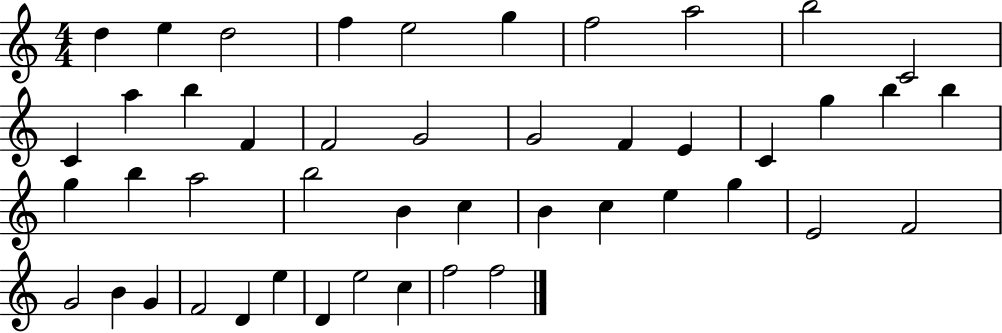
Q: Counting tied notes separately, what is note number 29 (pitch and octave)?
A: C5